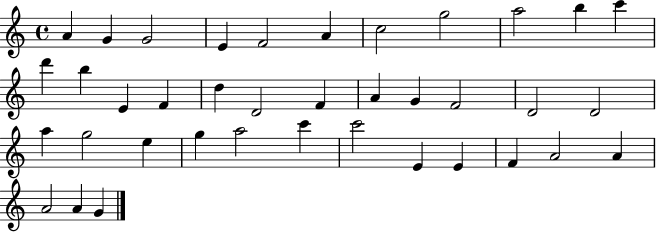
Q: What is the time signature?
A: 4/4